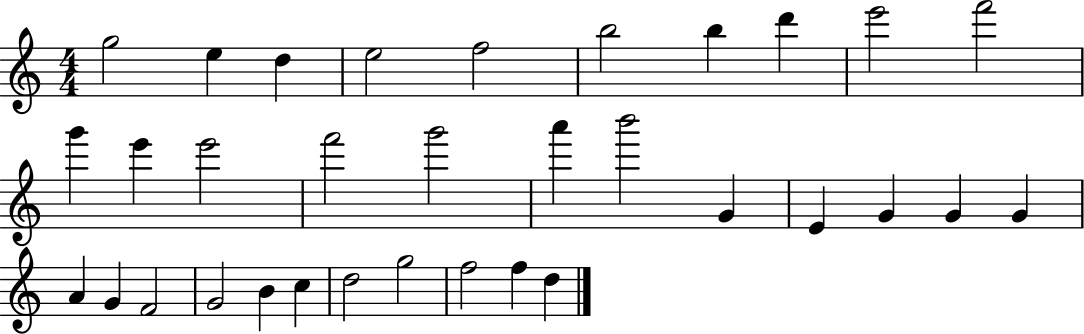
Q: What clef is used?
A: treble